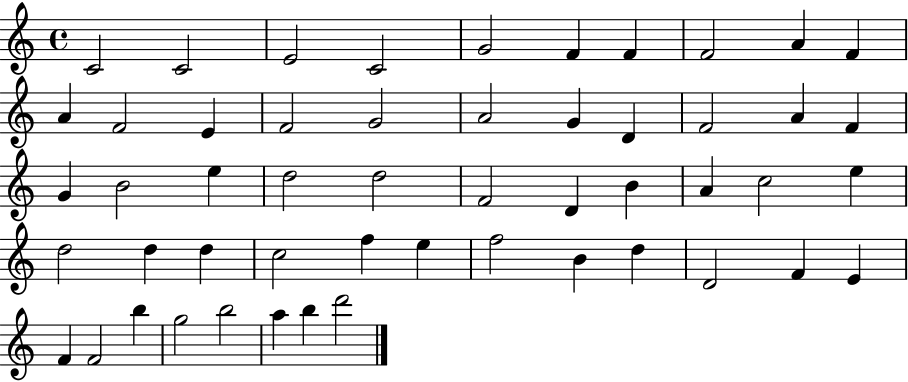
X:1
T:
M:C
L:1/8
K:C
C4 C4 | E4 C4 | G4 F2 F2 | F4 A2 F2 |
A2 F4 E2 | F4 G4 | A4 G2 D2 | F4 A2 F2 |
G2 B4 e2 | d4 d4 | F4 D2 B2 | A2 c4 e2 |
d4 d2 d2 | c4 f2 e2 | f4 B2 d2 | D4 F2 E2 |
F2 F4 b2 | g4 b4 | a2 b2 d'4 |]